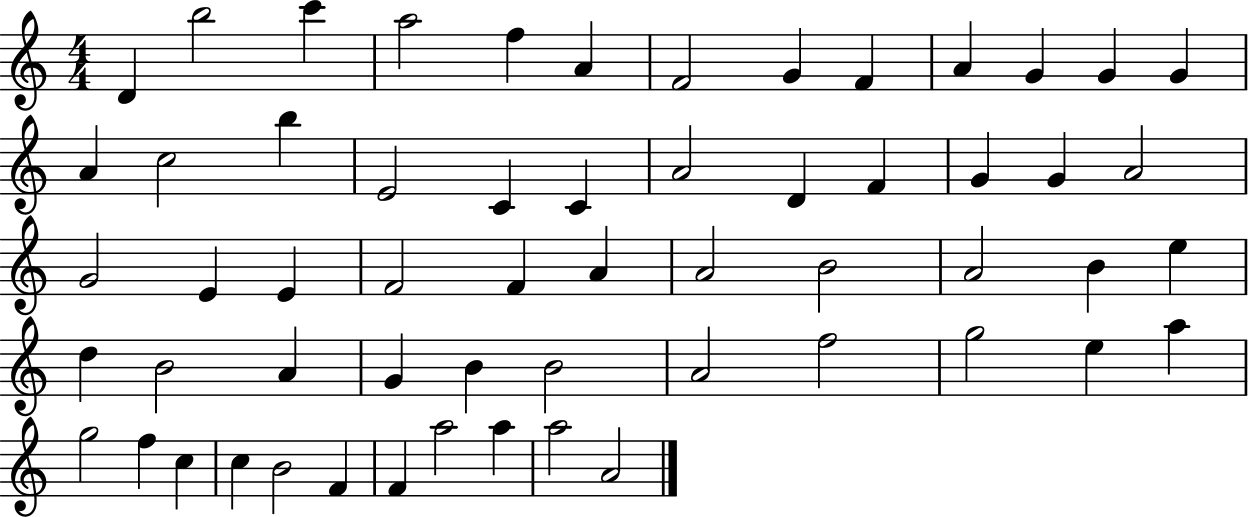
X:1
T:
M:4/4
L:1/8
K:C
D2 b4 c'2 | a4 f2 A2 | F4 G2 F2 | A2 G2 G2 G2 |
A2 c4 b2 | E4 C2 C2 | A4 D2 F2 | G2 G2 A4 |
G4 E2 E2 | F4 F2 A2 | A4 B4 | A4 B2 e2 |
d2 B4 A2 | G2 B2 B4 | A4 f4 | g4 e2 a2 |
g4 f2 c2 | c2 B4 F2 | F2 a4 a2 | a4 A4 |]